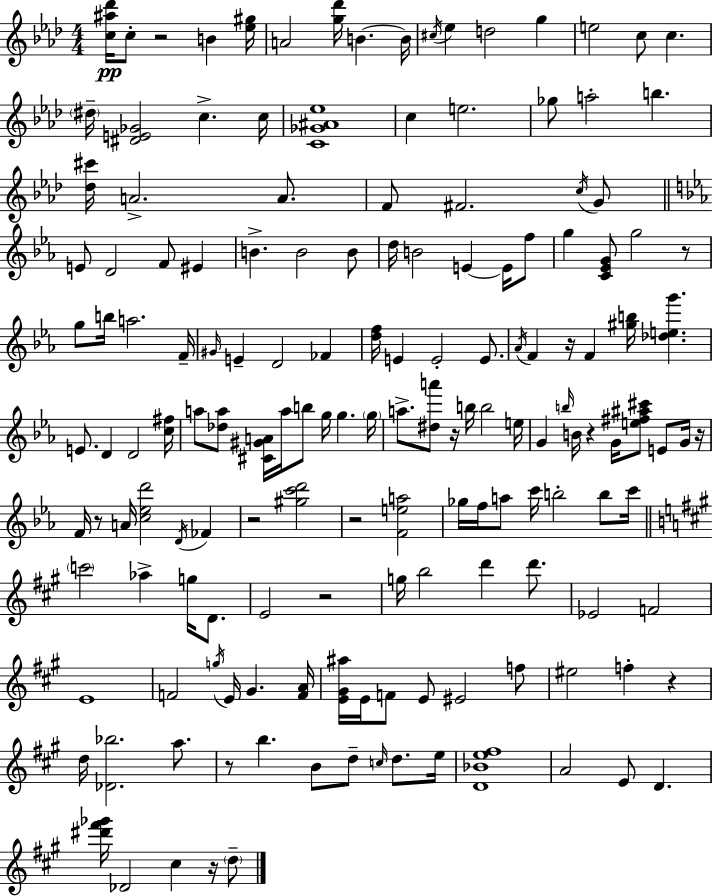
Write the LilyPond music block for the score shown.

{
  \clef treble
  \numericTimeSignature
  \time 4/4
  \key aes \major
  <c'' ais'' des'''>16\pp c''8-. r2 b'4 <ees'' gis''>16 | a'2 <g'' des'''>16 b'4.~ b'16 | \acciaccatura { cis''16 } ees''4 d''2 g''4 | e''2 c''8 c''4. | \break \parenthesize dis''16-- <dis' e' ges'>2 c''4.-> c''16 | <c' ges' ais' ees''>1 | c''4 e''2. | ges''8 a''2-. b''4. | \break <des'' cis'''>16 a'2.-> a'8. | f'8 fis'2. \acciaccatura { c''16 } g'8 | \bar "||" \break \key ees \major e'8 d'2 f'8 eis'4 | b'4.-> b'2 b'8 | d''16 b'2 e'4~ e'16 f''8 | g''4 <c' ees' g'>8 g''2 r8 | \break g''8 b''16 a''2. f'16-- | \grace { gis'16 } e'4-- d'2 fes'4 | <d'' f''>16 e'4 e'2-. e'8. | \acciaccatura { aes'16 } f'4 r16 f'4 <gis'' b''>16 <des'' e'' g'''>4. | \break e'8. d'4 d'2 <c'' fis''>16 | a''8 <des'' a''>8 <cis' gis' a'>16 a''16 b''8 g''16 g''4. \parenthesize g''16 | a''8.-> <dis'' a'''>8 r16 b''16 b''2 e''16 | g'4 \grace { b''16 } b'16 r4 g'16 <e'' fis'' ais'' cis'''>8 e'8 g'16 r16 | \break f'16 r8 a'16 <c'' ees'' d'''>2 \acciaccatura { d'16 } fes'4 | r2 <gis'' c''' d'''>2 | r2 <f' e'' a''>2 | ges''16 f''16 a''8 c'''16 b''2-. b''8 c'''16 | \break \bar "||" \break \key a \major \parenthesize c'''2 aes''4-> g''16 d'8. | e'2 r2 | g''16 b''2 d'''4 d'''8. | ees'2 f'2 | \break e'1 | f'2 \acciaccatura { g''16 } e'16 gis'4. <f' a'>16 | <e' gis' ais''>16 e'16 f'8 e'8 eis'2 f''8 | eis''2 f''4-. r4 | \break d''16 <des' bes''>2. a''8. | r8 b''4. b'8 d''8-- \grace { c''16 } d''8. e''16 | <d' bes' e'' fis''>1 | a'2 e'8 d'4. | \break <dis''' fis''' ges'''>16 des'2 cis''4 r16 \parenthesize d''8-- | \bar "|."
}